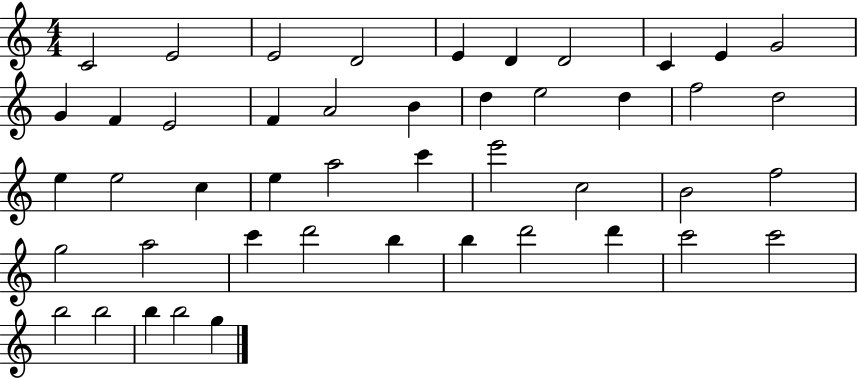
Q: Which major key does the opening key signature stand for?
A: C major